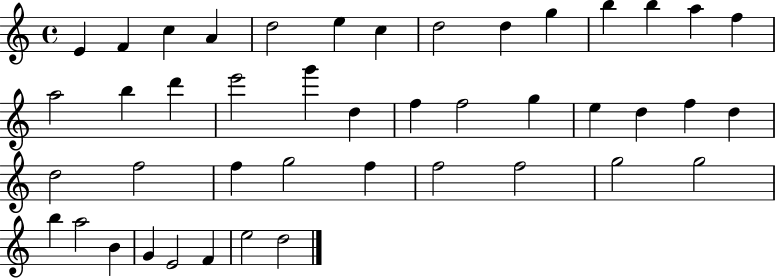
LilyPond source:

{
  \clef treble
  \time 4/4
  \defaultTimeSignature
  \key c \major
  e'4 f'4 c''4 a'4 | d''2 e''4 c''4 | d''2 d''4 g''4 | b''4 b''4 a''4 f''4 | \break a''2 b''4 d'''4 | e'''2 g'''4 d''4 | f''4 f''2 g''4 | e''4 d''4 f''4 d''4 | \break d''2 f''2 | f''4 g''2 f''4 | f''2 f''2 | g''2 g''2 | \break b''4 a''2 b'4 | g'4 e'2 f'4 | e''2 d''2 | \bar "|."
}